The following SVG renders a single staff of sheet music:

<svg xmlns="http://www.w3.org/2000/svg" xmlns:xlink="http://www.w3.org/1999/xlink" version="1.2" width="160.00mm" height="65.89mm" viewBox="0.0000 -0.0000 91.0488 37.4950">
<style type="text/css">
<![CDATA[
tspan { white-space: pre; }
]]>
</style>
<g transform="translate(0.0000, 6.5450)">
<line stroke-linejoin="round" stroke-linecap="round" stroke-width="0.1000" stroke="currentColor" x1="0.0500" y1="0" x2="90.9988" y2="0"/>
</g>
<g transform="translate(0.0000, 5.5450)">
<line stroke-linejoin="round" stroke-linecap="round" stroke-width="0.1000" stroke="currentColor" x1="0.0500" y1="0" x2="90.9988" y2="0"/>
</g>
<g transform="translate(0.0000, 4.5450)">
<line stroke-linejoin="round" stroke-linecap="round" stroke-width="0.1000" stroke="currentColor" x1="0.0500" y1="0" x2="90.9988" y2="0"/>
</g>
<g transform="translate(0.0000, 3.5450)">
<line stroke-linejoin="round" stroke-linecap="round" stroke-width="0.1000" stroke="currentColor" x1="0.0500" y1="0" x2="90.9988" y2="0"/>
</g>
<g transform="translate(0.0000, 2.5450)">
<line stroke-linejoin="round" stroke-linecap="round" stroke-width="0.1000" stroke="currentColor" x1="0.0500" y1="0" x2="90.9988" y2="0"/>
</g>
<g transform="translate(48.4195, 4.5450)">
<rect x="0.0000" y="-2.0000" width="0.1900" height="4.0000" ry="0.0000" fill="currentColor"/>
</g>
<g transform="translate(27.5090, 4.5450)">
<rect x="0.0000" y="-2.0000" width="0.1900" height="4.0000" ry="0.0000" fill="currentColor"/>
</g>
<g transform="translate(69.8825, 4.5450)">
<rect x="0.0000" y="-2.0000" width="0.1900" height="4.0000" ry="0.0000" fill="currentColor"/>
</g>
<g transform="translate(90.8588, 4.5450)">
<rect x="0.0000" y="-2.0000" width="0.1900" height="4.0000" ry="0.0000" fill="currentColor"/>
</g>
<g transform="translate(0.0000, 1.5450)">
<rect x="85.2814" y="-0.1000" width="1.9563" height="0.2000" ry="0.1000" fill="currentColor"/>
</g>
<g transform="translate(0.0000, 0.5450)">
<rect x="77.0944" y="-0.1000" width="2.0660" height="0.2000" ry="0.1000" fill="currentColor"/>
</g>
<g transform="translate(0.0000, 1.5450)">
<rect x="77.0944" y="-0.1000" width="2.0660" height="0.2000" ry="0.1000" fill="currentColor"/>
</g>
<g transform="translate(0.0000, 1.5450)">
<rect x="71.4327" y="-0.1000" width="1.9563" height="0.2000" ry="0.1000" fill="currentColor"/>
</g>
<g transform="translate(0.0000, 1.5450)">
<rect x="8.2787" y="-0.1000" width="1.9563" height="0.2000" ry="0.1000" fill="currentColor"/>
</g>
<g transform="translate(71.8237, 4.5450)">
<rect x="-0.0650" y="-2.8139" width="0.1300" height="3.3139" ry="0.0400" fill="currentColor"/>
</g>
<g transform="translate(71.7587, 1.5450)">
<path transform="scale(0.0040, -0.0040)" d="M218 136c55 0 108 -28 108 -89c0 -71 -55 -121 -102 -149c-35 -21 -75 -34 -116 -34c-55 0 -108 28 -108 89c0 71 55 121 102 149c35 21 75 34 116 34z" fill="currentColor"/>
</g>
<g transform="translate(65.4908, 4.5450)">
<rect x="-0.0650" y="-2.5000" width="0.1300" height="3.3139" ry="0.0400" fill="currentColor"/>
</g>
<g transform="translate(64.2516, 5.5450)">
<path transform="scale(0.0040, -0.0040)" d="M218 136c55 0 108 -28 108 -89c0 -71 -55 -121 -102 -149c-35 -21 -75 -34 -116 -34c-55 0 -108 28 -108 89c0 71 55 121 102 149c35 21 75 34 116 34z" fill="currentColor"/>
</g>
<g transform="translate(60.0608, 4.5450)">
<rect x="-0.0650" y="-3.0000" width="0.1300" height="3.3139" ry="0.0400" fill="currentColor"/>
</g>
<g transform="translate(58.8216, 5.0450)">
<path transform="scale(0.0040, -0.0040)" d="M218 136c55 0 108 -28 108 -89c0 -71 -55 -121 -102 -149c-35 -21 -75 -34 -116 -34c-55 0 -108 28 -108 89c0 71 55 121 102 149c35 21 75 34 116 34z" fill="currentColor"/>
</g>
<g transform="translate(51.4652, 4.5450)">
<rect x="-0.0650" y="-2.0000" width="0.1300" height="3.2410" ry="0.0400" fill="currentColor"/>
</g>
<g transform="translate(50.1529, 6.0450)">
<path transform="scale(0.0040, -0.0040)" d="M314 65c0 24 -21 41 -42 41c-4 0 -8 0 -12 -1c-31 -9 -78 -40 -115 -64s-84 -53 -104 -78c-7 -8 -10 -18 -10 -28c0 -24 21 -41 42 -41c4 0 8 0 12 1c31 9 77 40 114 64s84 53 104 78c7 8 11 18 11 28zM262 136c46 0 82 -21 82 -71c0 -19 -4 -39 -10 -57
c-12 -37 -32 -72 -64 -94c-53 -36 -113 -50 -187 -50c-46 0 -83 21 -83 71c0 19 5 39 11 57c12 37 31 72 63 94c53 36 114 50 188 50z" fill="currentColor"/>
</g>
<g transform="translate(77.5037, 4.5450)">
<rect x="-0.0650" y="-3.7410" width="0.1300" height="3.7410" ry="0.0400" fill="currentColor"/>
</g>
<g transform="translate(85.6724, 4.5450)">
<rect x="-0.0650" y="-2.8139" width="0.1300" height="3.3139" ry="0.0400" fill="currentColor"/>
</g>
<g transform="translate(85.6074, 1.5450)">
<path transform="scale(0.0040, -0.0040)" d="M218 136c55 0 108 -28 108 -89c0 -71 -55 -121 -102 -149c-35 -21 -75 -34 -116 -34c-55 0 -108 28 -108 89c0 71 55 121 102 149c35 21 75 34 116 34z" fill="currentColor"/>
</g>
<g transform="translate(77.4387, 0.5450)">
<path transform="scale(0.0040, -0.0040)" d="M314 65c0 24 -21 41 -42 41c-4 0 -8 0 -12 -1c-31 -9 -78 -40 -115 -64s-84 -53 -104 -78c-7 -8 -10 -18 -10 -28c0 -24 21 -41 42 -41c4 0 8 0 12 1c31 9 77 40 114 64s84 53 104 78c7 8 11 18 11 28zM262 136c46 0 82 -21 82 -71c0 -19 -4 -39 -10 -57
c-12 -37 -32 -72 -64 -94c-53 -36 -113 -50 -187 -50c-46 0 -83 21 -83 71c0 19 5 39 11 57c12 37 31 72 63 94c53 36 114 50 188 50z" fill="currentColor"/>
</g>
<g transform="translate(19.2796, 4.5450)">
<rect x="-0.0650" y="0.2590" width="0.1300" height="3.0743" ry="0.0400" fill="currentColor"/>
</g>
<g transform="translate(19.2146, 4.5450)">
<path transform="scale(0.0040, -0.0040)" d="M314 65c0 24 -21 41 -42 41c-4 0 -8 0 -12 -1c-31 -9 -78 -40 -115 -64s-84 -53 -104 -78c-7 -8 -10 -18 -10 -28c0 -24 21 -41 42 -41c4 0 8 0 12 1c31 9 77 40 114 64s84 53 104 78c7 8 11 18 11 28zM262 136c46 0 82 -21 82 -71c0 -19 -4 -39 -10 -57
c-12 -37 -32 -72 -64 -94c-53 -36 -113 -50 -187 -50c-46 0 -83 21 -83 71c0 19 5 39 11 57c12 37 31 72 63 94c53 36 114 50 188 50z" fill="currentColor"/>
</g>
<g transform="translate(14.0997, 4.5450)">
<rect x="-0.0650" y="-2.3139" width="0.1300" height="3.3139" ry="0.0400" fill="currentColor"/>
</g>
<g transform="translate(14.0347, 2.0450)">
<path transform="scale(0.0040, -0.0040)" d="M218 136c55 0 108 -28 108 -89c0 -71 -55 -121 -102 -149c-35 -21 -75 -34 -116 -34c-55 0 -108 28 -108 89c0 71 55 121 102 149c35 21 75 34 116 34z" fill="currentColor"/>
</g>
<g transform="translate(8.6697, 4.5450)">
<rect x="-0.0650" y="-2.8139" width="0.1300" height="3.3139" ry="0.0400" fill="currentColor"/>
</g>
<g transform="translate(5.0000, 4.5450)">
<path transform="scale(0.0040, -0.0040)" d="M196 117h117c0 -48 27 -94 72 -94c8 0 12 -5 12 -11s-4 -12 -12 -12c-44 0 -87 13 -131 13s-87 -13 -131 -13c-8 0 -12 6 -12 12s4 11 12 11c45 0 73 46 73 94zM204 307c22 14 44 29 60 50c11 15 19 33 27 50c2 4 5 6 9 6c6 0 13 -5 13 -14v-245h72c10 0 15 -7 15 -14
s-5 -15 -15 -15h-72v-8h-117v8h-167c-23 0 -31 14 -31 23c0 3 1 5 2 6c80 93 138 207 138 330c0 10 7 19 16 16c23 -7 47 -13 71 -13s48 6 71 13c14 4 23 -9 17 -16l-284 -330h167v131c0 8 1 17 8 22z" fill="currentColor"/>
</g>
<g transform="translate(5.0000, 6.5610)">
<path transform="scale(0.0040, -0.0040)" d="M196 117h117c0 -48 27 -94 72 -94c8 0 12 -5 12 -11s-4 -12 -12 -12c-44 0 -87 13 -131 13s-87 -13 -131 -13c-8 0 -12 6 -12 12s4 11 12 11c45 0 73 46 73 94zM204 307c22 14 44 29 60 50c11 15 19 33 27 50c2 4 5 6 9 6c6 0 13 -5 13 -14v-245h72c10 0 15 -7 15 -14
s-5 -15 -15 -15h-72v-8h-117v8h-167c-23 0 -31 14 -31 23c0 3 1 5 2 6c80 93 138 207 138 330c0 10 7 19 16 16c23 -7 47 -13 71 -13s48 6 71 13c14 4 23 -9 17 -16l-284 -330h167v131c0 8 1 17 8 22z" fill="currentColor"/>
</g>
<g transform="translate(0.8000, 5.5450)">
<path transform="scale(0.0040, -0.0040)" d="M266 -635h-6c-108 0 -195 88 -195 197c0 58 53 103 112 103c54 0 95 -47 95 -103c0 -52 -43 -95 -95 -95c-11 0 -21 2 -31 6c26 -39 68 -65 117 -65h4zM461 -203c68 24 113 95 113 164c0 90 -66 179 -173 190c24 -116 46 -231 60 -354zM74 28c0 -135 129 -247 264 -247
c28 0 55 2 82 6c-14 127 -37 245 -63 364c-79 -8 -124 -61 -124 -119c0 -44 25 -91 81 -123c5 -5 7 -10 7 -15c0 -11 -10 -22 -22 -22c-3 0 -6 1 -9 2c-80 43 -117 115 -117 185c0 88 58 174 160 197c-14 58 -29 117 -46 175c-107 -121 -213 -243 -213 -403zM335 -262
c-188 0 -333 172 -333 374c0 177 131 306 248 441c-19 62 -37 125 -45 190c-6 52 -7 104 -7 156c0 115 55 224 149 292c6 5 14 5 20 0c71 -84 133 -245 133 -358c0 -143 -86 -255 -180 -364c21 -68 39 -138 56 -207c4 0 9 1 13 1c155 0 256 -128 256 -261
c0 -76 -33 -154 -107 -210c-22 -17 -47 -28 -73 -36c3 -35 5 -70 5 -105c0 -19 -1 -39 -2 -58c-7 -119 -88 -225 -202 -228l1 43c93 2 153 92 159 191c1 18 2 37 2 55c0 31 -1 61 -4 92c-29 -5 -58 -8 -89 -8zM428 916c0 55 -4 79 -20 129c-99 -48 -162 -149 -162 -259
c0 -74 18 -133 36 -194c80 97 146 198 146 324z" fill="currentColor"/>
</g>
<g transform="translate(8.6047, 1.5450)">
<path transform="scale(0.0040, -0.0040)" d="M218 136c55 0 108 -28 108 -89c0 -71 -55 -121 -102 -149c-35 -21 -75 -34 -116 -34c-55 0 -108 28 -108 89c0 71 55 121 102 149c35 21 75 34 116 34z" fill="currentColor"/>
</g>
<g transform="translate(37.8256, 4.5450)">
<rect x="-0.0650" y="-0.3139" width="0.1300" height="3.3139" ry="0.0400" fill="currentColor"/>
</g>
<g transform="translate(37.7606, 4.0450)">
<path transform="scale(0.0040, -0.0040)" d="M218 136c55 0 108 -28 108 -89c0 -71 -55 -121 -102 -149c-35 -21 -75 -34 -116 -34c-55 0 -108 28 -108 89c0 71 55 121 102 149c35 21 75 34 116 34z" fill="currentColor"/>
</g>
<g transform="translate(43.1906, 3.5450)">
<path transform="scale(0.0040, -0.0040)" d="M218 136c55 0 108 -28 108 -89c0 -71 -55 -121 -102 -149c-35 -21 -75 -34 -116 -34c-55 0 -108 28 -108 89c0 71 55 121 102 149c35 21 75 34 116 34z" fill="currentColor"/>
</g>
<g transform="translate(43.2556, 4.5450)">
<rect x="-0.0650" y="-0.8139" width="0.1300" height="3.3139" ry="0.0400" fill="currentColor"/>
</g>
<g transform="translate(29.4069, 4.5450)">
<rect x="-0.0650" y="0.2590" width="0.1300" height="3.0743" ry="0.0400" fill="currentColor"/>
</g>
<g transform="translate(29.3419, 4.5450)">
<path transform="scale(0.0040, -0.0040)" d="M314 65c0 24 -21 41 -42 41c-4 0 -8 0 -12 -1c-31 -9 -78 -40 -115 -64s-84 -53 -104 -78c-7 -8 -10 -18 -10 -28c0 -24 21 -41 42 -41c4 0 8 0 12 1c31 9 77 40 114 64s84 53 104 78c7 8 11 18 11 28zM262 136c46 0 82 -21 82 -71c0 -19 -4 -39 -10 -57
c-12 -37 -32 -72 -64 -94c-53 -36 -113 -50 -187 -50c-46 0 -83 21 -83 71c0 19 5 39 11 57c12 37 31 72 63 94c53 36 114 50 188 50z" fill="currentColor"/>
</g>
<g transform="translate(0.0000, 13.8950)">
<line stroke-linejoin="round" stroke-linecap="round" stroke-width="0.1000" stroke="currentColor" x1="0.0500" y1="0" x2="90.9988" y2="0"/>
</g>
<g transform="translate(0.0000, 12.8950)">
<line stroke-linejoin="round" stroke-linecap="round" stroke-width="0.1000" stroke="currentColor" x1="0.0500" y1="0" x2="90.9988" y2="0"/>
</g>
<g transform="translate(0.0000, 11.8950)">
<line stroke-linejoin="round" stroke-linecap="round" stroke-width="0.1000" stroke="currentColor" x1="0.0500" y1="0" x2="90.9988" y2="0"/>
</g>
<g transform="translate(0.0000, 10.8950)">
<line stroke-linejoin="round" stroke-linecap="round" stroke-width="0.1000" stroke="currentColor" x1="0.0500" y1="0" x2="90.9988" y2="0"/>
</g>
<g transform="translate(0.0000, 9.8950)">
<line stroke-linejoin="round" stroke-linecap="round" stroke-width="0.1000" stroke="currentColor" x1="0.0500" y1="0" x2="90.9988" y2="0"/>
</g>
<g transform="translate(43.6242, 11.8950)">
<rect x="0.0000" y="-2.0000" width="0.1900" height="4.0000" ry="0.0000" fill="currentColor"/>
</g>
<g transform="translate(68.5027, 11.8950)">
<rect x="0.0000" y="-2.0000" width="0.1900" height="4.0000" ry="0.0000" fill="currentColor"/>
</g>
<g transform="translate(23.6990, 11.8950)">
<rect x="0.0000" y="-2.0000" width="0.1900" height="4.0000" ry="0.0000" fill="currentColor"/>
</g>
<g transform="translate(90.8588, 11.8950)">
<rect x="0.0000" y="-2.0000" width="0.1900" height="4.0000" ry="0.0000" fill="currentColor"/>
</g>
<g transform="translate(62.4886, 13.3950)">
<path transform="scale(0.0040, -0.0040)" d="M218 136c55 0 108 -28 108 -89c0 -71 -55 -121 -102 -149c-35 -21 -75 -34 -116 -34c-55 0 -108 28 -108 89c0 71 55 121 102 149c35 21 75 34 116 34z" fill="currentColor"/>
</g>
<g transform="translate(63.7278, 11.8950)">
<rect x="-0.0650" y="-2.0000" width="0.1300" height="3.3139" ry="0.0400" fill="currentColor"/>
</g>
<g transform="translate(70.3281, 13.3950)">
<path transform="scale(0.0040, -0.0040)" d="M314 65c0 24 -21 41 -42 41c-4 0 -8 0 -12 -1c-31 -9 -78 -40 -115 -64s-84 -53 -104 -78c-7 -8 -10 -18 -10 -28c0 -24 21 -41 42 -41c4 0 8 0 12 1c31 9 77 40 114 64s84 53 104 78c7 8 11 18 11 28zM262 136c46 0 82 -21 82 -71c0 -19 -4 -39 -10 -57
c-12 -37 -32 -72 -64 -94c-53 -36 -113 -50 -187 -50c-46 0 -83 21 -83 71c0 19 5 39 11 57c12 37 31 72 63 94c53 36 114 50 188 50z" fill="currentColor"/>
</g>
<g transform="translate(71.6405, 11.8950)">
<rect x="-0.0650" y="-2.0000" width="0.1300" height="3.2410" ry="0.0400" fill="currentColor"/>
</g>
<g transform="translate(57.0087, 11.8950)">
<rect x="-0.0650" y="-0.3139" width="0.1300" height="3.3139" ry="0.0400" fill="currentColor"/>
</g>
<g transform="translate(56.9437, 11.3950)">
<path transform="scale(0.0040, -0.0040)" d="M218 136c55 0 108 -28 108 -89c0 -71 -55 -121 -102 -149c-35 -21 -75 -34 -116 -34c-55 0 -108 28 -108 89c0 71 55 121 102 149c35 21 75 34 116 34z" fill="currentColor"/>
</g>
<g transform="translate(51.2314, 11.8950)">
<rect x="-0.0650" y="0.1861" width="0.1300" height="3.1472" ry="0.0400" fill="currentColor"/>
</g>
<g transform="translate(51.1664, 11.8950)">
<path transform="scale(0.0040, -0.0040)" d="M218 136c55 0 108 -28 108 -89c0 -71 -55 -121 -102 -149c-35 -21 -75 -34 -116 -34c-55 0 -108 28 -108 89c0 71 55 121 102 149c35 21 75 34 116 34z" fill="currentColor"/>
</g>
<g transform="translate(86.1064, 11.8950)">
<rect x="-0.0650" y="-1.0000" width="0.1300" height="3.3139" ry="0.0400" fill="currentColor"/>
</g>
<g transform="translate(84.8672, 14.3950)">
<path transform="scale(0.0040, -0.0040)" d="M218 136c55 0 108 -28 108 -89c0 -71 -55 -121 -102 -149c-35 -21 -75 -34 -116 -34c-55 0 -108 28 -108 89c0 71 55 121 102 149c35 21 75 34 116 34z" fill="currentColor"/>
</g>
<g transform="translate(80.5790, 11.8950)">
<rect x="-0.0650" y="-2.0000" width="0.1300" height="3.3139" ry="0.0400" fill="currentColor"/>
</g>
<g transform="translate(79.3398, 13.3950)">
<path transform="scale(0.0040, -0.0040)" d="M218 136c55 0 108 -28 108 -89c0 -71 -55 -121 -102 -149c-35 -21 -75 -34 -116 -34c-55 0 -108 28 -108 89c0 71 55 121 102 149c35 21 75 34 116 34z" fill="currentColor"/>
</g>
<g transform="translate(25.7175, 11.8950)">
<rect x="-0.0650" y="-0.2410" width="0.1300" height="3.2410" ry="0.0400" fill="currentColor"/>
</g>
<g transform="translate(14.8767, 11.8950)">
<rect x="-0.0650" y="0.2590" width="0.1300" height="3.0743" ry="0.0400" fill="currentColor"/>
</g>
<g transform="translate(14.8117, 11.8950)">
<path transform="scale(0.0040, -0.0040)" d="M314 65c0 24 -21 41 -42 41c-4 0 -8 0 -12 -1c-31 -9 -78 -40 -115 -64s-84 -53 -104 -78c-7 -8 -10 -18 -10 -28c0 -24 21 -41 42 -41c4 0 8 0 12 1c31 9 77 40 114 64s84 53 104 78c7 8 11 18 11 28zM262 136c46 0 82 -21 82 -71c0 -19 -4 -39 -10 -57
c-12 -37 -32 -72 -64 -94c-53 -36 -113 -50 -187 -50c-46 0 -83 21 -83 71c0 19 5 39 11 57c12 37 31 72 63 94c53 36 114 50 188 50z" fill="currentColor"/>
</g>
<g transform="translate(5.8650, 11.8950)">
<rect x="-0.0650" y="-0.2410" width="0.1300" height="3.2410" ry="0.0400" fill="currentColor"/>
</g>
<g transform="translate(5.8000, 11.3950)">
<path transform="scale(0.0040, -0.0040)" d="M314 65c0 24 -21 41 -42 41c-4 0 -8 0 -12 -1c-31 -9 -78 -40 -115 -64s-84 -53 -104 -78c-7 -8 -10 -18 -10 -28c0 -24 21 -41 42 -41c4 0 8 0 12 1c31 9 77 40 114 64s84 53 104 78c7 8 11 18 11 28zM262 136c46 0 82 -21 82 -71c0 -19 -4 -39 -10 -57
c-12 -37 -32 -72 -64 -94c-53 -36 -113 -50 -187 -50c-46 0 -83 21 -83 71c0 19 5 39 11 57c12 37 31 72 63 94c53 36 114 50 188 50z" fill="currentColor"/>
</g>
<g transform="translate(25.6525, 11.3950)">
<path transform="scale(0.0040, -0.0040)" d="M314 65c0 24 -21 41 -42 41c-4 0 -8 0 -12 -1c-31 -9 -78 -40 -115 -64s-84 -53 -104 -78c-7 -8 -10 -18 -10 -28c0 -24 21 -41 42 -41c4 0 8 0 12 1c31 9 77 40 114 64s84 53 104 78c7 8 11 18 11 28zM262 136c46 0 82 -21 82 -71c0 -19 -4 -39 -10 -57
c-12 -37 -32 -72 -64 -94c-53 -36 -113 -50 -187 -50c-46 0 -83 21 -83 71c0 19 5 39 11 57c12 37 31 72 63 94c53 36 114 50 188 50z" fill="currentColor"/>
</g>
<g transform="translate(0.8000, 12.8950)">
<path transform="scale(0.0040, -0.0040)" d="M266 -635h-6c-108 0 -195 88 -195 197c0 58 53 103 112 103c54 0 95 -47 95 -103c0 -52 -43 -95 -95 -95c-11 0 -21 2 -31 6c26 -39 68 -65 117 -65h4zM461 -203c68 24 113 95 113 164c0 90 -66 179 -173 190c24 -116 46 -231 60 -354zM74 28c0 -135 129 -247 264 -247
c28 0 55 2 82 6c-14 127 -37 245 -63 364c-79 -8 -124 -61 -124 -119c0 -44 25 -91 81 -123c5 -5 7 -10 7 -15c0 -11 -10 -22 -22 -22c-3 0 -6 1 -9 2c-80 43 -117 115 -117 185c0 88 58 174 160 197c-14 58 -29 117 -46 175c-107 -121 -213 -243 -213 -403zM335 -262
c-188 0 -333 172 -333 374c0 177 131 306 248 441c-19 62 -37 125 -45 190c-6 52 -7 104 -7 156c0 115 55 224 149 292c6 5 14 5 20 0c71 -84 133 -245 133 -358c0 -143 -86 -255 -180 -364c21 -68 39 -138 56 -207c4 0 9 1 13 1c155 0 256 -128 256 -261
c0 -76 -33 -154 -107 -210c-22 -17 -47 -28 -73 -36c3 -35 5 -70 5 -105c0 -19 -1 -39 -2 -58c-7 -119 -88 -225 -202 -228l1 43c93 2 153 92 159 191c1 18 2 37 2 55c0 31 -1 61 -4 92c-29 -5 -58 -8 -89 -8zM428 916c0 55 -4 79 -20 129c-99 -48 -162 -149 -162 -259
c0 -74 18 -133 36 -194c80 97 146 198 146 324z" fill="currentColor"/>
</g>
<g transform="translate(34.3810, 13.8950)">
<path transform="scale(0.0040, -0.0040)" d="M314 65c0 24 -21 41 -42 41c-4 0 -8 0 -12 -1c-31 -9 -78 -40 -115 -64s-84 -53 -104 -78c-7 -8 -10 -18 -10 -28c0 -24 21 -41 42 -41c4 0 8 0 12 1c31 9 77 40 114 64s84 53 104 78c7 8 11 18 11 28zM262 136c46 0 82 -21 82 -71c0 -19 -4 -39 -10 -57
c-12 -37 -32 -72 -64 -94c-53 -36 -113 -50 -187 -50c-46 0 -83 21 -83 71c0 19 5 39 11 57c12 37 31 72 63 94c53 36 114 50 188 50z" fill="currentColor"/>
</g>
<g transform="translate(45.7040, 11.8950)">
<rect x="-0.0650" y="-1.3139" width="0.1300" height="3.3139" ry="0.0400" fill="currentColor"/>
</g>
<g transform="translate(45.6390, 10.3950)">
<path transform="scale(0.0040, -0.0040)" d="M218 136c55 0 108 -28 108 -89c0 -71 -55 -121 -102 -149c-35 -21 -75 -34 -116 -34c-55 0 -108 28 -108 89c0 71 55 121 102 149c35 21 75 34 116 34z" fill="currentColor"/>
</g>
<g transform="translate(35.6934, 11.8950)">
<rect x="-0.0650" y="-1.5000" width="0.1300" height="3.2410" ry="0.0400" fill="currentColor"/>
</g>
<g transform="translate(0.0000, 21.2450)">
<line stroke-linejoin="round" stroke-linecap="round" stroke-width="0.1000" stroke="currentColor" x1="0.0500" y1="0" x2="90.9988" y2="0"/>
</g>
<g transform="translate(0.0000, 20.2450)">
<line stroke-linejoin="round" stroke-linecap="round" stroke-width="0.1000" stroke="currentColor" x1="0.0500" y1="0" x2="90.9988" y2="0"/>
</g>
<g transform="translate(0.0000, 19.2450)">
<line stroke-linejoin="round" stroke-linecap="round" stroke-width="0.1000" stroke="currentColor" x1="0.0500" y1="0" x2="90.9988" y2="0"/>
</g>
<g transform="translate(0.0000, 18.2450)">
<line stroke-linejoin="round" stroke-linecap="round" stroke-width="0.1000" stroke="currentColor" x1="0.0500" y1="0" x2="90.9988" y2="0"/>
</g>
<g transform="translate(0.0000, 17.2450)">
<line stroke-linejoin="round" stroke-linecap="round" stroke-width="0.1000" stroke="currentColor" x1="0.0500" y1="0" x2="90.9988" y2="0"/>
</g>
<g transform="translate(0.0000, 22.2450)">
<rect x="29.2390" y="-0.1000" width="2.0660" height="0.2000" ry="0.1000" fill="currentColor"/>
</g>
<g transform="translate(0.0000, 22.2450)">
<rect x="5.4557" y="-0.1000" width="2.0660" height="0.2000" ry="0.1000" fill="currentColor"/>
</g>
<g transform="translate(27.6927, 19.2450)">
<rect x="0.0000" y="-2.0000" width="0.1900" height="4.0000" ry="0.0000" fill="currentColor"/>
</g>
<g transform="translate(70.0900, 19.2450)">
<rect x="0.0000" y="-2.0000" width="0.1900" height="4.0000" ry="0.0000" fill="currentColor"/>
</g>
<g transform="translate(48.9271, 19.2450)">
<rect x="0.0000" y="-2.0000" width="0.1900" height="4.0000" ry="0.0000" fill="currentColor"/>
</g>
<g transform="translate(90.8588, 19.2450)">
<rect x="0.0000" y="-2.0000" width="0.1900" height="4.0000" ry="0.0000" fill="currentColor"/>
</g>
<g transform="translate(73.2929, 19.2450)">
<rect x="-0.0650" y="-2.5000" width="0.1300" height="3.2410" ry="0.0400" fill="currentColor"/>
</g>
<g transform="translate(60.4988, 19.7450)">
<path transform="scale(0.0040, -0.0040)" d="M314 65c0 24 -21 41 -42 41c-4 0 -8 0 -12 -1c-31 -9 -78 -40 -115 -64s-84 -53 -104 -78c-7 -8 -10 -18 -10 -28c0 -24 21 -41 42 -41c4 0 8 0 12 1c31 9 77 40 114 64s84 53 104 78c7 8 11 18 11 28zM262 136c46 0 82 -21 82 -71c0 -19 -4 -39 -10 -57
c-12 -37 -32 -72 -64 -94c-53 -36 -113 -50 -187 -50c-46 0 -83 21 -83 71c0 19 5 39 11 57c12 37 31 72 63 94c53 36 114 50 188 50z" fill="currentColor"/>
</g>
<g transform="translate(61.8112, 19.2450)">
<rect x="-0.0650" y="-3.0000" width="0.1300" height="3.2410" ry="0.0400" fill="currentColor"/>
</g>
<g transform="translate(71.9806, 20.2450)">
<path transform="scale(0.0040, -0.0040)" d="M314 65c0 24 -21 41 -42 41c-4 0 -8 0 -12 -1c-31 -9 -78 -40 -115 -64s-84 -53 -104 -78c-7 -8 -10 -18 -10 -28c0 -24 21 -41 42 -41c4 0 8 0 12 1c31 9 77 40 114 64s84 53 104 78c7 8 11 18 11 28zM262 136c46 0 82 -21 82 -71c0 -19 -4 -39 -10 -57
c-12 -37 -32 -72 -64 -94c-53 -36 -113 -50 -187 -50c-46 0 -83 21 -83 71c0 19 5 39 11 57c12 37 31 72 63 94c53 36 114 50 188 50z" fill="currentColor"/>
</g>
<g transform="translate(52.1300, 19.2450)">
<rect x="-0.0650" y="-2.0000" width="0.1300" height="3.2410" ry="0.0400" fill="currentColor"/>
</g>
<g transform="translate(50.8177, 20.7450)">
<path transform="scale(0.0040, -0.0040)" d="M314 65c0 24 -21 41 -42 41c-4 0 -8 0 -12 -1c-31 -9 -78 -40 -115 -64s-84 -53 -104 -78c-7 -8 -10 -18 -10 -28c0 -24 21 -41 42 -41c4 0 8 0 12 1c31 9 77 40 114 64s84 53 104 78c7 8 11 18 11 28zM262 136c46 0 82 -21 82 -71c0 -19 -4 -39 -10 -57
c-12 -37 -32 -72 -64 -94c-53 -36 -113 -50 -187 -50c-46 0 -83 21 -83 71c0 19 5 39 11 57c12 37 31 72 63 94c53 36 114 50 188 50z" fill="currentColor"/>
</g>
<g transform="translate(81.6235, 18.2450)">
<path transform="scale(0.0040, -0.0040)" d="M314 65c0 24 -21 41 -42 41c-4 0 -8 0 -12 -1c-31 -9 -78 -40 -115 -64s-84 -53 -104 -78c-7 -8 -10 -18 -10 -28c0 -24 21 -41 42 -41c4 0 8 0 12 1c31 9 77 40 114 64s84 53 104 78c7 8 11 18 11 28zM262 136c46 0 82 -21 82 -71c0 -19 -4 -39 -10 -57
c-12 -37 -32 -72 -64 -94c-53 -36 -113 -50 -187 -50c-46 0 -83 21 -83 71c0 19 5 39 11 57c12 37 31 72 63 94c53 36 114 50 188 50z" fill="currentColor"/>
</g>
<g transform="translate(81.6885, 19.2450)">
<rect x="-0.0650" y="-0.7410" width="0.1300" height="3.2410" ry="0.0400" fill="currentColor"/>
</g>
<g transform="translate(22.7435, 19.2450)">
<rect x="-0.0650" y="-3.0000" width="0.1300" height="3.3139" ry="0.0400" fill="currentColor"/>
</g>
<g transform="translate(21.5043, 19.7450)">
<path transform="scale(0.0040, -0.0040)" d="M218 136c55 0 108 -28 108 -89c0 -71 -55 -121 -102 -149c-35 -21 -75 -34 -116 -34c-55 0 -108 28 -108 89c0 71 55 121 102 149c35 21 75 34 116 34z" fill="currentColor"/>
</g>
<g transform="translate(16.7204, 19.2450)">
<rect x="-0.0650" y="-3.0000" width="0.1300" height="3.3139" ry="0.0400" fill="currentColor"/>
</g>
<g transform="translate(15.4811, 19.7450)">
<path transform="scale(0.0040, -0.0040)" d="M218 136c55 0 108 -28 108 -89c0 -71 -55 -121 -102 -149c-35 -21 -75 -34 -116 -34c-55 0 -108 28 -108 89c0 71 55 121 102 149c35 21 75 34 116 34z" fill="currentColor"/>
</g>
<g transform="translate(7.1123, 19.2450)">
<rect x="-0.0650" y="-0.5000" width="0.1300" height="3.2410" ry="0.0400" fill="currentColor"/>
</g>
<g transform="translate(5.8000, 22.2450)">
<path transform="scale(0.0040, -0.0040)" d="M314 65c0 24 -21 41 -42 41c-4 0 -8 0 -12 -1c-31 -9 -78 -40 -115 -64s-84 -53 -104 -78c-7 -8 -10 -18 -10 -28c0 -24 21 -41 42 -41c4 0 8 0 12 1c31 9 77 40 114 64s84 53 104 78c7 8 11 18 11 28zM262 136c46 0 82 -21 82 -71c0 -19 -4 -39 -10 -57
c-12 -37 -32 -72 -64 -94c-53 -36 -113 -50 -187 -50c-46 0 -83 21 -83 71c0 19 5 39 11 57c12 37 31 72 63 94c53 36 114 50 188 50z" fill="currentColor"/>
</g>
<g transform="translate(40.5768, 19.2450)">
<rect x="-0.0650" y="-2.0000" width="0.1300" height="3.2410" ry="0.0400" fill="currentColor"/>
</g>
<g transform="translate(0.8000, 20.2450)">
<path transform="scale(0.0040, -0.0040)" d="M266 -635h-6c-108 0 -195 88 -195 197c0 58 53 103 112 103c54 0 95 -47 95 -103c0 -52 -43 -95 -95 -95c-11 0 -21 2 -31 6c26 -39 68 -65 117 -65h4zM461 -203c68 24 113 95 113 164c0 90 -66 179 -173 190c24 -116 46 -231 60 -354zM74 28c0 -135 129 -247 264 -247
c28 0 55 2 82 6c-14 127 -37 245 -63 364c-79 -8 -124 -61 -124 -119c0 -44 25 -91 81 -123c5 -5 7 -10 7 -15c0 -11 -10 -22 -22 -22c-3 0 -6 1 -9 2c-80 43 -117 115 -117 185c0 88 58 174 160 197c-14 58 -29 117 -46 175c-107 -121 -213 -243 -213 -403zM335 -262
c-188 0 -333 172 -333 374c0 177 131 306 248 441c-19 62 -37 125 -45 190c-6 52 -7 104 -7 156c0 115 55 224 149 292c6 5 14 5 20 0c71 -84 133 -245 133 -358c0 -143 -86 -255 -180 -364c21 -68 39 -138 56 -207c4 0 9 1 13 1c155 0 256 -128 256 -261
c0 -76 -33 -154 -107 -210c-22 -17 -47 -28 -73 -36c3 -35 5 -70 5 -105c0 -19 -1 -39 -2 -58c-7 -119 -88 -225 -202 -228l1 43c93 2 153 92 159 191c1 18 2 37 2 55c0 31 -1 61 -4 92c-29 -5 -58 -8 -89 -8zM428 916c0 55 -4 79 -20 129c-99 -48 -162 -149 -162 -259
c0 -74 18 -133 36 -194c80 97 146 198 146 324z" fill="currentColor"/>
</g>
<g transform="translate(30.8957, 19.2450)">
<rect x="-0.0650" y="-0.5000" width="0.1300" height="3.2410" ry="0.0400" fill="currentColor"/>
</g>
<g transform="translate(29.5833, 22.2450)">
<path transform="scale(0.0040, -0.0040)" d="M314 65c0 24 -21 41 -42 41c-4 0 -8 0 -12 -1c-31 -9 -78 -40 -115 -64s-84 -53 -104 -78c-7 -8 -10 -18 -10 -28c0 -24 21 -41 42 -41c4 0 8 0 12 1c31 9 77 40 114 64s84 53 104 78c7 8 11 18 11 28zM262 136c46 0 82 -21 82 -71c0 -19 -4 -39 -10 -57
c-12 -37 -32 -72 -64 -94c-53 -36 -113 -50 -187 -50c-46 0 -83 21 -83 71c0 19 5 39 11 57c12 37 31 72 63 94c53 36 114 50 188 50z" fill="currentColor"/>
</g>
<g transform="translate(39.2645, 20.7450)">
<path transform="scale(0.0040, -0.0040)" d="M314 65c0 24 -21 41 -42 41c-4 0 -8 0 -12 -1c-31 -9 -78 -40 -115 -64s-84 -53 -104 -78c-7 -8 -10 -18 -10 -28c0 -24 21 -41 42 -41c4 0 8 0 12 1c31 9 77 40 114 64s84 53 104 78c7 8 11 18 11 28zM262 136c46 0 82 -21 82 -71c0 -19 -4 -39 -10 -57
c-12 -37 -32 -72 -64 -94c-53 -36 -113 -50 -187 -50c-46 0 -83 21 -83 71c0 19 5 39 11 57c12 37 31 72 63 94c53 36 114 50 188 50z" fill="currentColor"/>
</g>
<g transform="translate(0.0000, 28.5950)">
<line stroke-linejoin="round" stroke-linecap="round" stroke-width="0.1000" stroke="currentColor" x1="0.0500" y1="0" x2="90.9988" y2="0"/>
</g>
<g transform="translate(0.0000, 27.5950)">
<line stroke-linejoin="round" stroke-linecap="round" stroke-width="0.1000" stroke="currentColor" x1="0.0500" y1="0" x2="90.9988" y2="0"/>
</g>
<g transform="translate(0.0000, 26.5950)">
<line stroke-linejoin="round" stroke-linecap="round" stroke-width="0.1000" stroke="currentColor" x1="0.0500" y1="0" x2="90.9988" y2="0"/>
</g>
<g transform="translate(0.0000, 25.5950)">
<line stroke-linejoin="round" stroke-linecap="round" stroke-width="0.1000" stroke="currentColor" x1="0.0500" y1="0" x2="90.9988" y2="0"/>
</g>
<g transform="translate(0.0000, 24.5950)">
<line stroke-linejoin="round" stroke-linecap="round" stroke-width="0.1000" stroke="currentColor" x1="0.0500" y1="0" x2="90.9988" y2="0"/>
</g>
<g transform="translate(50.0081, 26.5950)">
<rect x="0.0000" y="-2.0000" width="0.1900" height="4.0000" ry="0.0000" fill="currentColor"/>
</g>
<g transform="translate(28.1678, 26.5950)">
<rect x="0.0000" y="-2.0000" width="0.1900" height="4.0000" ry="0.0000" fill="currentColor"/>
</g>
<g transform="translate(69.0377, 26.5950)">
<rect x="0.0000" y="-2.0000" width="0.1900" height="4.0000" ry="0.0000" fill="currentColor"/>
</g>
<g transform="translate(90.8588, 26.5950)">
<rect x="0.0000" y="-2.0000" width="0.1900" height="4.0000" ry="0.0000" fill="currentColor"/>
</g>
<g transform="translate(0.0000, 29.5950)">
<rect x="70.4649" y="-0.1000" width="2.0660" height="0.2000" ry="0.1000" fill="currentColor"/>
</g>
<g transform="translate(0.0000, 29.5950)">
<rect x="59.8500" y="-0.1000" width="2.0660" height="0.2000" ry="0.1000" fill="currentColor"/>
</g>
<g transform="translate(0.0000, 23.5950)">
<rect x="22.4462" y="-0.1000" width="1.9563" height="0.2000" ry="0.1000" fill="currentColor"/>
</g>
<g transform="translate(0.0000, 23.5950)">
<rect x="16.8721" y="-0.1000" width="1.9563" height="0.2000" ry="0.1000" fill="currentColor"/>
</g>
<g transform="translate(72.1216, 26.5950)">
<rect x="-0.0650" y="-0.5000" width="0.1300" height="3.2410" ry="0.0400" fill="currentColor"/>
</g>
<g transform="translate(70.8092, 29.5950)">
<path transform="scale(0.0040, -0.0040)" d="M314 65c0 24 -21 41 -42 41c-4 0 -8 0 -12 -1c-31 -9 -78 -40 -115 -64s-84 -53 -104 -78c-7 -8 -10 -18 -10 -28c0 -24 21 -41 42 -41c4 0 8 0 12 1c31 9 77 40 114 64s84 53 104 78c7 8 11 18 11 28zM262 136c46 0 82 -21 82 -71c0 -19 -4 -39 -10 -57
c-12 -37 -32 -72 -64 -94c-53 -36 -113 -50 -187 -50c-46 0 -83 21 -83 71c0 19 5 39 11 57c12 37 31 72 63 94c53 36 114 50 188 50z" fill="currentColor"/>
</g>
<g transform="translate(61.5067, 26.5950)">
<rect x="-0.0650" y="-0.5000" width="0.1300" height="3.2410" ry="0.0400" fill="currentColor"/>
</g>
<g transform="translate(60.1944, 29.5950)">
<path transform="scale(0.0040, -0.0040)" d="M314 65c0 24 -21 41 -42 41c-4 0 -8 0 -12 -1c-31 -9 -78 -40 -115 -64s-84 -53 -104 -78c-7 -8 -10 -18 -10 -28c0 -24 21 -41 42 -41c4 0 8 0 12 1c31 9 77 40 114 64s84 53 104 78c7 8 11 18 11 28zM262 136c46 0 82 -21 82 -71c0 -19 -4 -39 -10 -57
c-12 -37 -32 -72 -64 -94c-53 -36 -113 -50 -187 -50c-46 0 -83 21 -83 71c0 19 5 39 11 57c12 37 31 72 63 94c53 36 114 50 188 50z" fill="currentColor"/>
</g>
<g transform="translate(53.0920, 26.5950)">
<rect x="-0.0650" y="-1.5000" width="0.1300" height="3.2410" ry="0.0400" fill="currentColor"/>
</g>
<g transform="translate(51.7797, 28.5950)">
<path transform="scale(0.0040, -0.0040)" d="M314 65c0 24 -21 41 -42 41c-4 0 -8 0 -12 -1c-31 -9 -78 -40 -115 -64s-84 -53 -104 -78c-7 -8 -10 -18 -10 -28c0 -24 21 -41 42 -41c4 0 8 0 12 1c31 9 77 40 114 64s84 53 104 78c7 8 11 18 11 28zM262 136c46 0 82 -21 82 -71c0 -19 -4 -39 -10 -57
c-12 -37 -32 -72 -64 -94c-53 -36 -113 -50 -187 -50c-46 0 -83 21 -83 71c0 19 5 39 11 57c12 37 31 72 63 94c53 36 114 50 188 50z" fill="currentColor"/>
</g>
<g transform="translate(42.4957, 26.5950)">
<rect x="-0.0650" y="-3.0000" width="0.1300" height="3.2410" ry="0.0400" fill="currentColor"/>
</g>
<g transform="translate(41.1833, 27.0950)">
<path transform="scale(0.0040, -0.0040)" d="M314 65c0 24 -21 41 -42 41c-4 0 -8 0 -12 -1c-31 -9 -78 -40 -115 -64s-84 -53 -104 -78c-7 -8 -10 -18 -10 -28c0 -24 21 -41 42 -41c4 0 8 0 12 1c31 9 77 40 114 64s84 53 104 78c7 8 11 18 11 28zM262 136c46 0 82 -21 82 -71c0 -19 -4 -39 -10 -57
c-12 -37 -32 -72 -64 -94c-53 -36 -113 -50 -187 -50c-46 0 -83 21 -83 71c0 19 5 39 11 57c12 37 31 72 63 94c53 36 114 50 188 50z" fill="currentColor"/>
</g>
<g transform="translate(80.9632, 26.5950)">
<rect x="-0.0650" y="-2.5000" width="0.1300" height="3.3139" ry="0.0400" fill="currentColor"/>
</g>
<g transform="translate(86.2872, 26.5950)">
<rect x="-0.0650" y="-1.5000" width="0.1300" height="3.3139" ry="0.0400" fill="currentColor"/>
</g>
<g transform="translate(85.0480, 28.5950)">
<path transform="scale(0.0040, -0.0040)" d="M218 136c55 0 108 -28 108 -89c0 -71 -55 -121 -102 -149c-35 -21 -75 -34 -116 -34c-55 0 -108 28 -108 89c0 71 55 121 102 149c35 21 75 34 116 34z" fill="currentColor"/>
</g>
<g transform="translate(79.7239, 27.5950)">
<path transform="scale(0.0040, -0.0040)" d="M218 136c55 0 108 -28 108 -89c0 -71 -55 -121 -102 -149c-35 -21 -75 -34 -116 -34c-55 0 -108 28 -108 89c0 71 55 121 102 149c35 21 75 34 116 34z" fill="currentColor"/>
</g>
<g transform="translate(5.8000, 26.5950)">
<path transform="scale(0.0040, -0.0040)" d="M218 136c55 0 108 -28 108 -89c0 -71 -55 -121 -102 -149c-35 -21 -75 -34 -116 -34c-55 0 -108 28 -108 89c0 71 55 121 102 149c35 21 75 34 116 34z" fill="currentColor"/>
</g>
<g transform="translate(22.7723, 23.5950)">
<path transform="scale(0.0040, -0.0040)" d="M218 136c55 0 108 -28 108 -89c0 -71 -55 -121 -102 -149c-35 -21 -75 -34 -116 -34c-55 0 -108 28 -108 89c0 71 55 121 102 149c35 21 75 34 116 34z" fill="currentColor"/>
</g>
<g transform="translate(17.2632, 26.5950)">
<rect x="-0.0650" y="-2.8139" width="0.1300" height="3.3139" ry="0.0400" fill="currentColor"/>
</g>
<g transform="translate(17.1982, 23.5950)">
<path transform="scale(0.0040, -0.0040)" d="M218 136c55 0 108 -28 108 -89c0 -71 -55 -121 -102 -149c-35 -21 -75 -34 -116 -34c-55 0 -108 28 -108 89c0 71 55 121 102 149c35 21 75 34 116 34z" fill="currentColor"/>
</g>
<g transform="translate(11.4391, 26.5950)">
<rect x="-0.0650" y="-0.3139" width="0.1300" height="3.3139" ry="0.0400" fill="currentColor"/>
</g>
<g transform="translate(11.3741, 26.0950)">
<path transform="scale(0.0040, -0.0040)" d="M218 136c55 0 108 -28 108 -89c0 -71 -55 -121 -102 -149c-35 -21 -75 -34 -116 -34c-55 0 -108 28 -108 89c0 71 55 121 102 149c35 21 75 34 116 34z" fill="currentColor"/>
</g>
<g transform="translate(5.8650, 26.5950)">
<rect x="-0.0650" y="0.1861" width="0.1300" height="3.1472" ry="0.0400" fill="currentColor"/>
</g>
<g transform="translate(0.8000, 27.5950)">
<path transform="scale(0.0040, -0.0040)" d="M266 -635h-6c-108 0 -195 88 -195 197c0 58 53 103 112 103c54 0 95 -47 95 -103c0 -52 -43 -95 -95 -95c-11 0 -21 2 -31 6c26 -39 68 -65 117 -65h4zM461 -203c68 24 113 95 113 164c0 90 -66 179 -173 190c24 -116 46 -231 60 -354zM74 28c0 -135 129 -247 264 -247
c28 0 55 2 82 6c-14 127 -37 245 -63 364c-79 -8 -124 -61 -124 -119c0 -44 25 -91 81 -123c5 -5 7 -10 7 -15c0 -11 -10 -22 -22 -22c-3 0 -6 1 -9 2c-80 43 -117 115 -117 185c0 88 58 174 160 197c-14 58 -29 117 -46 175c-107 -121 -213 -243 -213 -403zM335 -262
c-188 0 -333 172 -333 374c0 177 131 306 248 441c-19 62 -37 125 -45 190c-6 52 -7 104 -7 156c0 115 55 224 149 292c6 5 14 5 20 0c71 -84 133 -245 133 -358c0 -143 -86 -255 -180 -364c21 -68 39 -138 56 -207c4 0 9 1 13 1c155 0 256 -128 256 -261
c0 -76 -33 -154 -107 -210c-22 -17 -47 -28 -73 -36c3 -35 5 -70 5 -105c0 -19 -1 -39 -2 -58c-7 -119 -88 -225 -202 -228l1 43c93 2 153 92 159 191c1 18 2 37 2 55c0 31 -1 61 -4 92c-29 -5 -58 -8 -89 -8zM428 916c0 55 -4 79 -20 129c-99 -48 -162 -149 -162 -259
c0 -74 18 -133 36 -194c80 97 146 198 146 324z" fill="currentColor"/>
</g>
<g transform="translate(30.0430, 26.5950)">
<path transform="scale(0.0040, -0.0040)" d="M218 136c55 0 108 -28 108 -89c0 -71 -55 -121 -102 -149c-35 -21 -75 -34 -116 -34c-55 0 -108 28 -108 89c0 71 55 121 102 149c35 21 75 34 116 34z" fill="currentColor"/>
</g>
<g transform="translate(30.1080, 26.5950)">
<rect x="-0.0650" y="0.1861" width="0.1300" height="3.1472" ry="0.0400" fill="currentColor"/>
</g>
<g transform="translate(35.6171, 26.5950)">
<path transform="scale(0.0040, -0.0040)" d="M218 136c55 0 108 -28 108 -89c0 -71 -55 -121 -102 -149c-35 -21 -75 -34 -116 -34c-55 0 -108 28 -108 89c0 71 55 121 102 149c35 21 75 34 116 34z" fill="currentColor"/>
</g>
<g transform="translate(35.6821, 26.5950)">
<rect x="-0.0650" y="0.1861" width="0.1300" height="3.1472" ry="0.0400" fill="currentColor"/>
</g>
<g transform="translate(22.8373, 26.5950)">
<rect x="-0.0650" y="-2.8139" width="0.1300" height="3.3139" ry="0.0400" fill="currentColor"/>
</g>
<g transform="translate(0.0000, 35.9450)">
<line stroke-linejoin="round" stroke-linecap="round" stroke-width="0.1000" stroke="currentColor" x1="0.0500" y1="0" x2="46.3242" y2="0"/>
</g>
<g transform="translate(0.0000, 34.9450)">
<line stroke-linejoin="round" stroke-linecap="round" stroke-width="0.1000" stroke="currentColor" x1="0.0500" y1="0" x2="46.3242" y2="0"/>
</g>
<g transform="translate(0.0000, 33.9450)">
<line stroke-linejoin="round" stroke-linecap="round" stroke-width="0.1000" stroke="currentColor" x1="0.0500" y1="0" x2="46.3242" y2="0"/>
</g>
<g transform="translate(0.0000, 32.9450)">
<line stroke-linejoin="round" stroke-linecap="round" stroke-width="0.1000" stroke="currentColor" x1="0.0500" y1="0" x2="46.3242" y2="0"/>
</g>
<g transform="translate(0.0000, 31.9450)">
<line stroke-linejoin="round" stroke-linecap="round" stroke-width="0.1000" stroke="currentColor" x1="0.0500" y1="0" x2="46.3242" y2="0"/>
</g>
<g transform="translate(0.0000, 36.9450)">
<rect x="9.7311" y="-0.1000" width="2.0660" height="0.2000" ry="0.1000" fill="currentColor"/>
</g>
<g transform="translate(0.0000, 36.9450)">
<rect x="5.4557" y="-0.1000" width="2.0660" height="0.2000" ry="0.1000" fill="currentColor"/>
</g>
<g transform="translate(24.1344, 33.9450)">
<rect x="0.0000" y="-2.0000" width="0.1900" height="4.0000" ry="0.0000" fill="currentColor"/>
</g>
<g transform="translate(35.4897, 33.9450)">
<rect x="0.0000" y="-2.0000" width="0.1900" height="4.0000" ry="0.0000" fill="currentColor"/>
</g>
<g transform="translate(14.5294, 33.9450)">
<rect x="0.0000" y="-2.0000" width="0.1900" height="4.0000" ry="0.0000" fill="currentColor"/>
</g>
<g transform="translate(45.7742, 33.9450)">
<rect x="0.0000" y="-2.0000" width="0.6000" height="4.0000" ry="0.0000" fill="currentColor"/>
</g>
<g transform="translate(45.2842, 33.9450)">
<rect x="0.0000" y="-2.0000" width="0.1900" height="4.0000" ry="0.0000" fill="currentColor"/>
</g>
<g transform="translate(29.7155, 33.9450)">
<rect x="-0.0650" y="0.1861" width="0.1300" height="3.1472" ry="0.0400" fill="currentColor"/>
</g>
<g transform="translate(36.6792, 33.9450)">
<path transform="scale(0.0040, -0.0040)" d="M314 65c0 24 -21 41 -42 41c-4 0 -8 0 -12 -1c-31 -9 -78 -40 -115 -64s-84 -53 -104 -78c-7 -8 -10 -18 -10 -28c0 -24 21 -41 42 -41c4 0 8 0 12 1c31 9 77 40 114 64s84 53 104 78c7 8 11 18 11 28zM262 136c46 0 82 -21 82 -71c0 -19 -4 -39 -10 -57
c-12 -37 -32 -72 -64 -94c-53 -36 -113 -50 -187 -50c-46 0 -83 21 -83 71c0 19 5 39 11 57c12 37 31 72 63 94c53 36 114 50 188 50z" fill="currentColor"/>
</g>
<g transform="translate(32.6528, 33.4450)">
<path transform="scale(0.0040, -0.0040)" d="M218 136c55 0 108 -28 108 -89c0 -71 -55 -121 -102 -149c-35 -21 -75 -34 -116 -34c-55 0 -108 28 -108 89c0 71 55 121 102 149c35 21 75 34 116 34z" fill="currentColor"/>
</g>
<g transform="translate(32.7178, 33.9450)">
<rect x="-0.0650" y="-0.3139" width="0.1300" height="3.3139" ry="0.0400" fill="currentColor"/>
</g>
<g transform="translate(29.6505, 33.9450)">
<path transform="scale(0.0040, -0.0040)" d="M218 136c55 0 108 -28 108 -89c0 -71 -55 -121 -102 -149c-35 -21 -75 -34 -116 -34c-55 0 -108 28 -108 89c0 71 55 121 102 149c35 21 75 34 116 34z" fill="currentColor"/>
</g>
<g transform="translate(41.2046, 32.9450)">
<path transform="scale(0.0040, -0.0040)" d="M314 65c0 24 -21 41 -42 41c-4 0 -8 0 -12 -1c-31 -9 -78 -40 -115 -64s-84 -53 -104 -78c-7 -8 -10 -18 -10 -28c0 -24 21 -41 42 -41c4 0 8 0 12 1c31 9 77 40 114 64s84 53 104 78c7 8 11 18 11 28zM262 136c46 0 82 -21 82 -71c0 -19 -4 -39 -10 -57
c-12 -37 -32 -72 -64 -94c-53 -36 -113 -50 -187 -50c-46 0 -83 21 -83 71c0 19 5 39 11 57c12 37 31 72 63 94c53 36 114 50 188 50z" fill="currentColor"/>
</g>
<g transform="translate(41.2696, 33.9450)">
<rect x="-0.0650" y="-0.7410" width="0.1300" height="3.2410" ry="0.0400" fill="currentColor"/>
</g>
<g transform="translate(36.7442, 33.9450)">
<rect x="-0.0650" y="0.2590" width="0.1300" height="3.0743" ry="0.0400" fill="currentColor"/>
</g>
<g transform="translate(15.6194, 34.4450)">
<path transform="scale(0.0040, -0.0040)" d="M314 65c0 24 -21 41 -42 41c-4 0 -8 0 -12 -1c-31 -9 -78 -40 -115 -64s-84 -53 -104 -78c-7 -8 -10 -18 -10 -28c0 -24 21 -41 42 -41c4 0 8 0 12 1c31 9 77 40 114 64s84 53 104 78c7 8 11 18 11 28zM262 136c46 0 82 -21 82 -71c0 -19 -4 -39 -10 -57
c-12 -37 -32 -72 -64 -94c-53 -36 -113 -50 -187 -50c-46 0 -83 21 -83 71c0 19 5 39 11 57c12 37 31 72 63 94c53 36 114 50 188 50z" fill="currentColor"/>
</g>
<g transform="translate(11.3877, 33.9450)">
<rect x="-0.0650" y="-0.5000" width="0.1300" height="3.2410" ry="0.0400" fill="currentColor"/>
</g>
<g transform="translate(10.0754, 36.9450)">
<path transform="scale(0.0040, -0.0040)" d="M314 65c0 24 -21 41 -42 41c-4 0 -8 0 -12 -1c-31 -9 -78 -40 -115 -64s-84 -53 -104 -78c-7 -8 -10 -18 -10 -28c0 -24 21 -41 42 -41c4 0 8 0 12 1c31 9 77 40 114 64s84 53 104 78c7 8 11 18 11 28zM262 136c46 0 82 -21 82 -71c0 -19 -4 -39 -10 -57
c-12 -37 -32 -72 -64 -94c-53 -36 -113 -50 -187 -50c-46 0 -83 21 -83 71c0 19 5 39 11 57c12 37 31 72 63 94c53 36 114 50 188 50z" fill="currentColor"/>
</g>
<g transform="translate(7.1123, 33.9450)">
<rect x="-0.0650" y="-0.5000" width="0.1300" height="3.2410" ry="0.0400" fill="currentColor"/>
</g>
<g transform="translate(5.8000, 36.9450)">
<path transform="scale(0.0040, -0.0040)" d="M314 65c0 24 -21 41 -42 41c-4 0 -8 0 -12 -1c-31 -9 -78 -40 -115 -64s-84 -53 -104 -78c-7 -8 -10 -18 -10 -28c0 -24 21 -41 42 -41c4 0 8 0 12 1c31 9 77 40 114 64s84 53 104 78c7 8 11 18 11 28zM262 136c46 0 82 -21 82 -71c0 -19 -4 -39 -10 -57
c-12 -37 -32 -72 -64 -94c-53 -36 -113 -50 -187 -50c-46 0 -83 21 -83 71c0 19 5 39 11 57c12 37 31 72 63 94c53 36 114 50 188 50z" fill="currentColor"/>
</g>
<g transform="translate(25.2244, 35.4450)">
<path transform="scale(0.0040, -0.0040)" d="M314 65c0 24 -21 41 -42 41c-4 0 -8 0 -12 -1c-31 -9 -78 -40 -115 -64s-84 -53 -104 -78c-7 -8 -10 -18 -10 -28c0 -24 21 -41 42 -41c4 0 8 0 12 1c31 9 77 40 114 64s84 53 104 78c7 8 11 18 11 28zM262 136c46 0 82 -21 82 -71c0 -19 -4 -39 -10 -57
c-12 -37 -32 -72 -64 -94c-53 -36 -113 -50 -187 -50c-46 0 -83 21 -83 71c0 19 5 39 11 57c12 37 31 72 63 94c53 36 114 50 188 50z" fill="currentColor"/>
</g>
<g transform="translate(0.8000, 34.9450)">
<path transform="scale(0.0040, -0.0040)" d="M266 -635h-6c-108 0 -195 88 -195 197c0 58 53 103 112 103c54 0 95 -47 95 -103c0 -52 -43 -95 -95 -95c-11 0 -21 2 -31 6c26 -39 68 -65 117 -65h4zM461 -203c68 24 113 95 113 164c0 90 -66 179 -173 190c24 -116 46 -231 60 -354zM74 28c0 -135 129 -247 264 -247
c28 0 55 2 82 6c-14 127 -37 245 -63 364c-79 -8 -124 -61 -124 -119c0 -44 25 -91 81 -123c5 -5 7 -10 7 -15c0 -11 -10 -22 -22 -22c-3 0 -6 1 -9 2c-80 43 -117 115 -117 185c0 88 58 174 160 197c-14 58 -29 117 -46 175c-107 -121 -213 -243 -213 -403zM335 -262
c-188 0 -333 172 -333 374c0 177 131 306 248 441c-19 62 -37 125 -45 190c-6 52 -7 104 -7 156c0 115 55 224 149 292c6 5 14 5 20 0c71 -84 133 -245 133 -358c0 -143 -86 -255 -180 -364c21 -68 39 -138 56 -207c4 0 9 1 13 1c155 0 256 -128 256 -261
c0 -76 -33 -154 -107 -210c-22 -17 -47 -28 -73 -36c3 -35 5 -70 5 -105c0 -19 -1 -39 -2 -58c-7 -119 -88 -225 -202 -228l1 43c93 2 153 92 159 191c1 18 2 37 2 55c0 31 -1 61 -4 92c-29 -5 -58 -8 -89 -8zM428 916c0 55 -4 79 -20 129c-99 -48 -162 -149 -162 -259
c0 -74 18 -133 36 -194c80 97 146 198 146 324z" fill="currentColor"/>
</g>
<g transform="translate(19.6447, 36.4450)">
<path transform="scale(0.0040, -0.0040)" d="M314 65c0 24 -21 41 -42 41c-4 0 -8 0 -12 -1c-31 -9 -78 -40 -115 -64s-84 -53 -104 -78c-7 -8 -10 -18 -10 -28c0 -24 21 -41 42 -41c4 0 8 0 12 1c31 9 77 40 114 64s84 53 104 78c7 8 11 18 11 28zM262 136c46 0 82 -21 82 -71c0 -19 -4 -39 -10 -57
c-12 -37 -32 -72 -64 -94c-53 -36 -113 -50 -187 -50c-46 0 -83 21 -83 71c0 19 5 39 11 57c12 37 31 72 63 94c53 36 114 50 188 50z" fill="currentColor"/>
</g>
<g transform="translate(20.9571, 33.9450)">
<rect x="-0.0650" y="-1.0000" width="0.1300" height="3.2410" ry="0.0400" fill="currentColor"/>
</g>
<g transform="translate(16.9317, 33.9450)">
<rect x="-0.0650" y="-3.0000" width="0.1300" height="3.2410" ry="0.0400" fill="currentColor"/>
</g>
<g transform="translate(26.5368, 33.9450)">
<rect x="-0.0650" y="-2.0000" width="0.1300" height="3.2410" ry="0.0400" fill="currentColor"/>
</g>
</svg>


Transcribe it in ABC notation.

X:1
T:
M:4/4
L:1/8
K:C
a2 g2 B4 | B4 c2 d2 | F4 A2 G2 | a2 c'4 a2 |
c4 B4 | c4 E4 | e2 B2 c2 F2 | F4 F2 D2 |
C4 A2 A2 | C4 F4 | F4 A4 | G4 d4 |
B2 c2 a2 a2 | B2 B2 A4 | E4 C4 | C4 G2 E2 |
C4 C4 | A4 D4 | F4 B2 c2 | B4 d4 |]